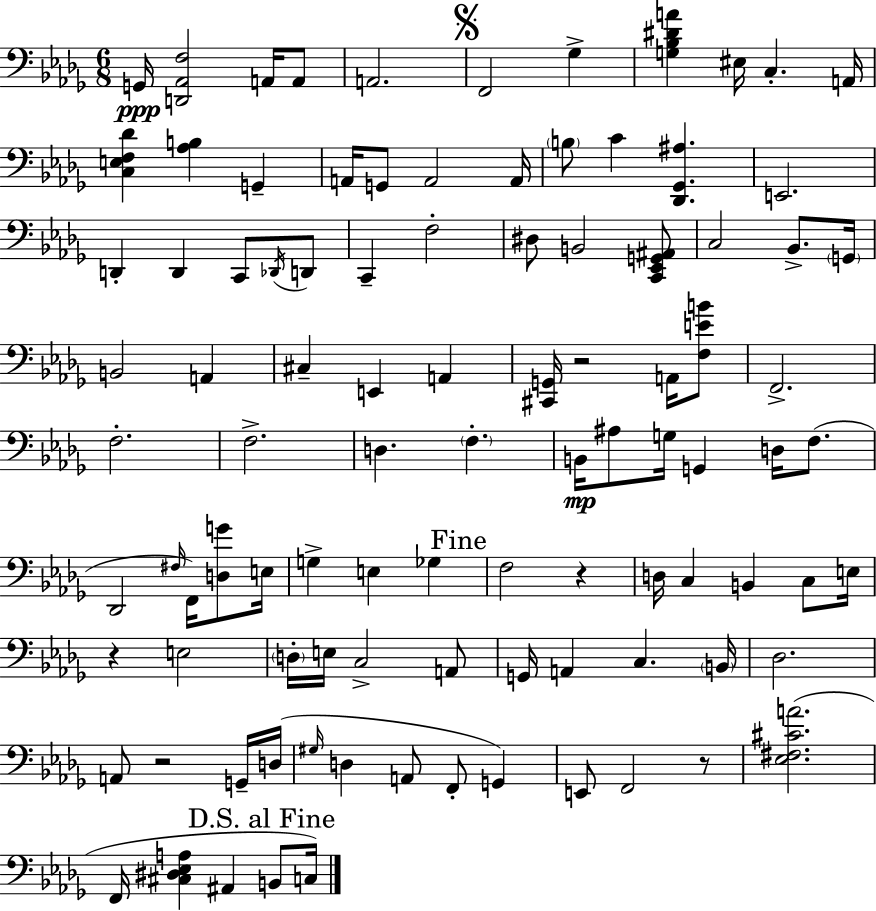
{
  \clef bass
  \numericTimeSignature
  \time 6/8
  \key bes \minor
  g,16\ppp <d, aes, f>2 a,16 a,8 | a,2. | \mark \markup { \musicglyph "scripts.segno" } f,2 ges4-> | <g bes dis' a'>4 eis16 c4.-. a,16 | \break <c e f des'>4 <aes b>4 g,4-- | a,16 g,8 a,2 a,16 | \parenthesize b8 c'4 <des, ges, ais>4. | e,2. | \break d,4-. d,4 c,8 \acciaccatura { des,16 } d,8 | c,4-- f2-. | dis8 b,2 <c, ees, g, ais,>8 | c2 bes,8.-> \parenthesize g,16 | \break b,2 a,4 | cis4-- e,4 a,4 | <cis, g,>16 r2 a,16 <f e' b'>8 | f,2.-> | \break f2.-. | f2.-> | d4. \parenthesize f4.-. | b,16\mp ais8 g16 g,4 d16 f8.( | \break des,2 \grace { fis16 }) f,16 <d g'>8 e16 | g4-> e4 ges4 | \once \override Score.RehearsalMark.break-visibility = #begin-of-line-invisible \once \override Score.RehearsalMark.self-alignment-X = #RIGHT \mark "Fine" f2 r4 | d16 c4 b,4 c8 e16 | \break r4 e2 | \parenthesize d16-. e16 c2-> a,8 | g,16 a,4 c4. \parenthesize b,16 | des2. | \break a,8 r2 g,16-- d16( | \grace { gis16 } d4 a,8 f,8-. g,4) | e,8 f,2 r8 | <ees fis cis' a'>2.( | \break f,16 <cis dis ees a>4 ais,4 b,8 c16) | \once \override Score.RehearsalMark.break-visibility = #begin-of-line-invisible \once \override Score.RehearsalMark.self-alignment-X = #RIGHT \mark "D.S. al Fine" \bar "|."
}